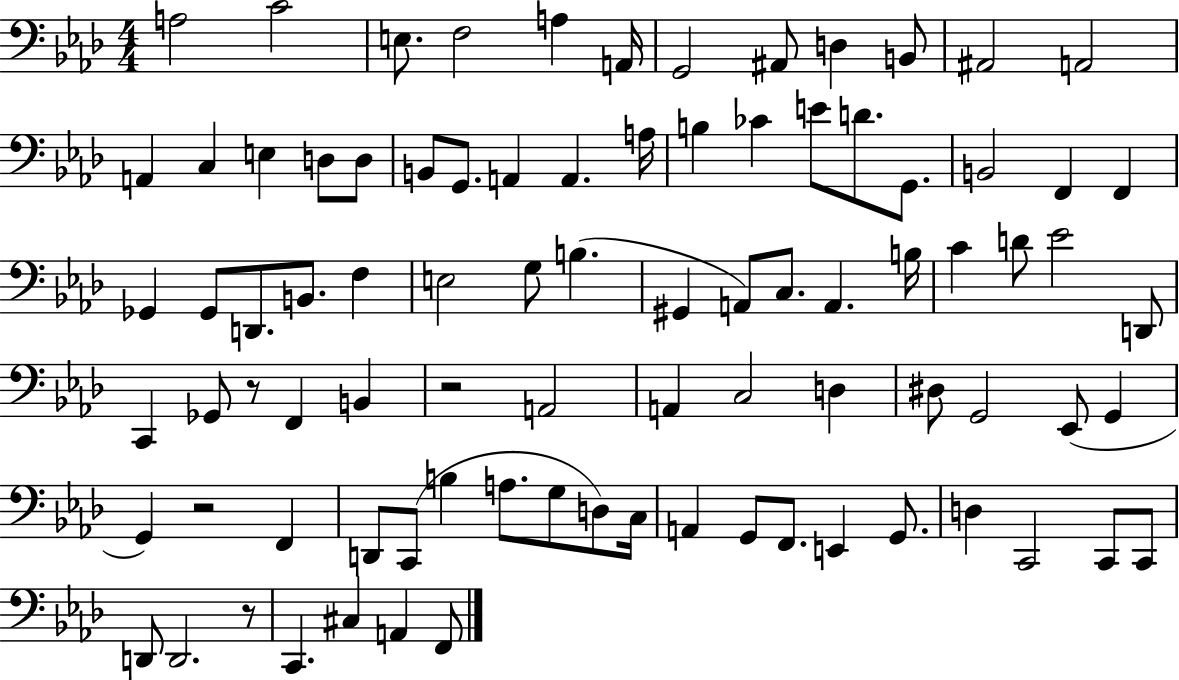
{
  \clef bass
  \numericTimeSignature
  \time 4/4
  \key aes \major
  a2 c'2 | e8. f2 a4 a,16 | g,2 ais,8 d4 b,8 | ais,2 a,2 | \break a,4 c4 e4 d8 d8 | b,8 g,8. a,4 a,4. a16 | b4 ces'4 e'8 d'8. g,8. | b,2 f,4 f,4 | \break ges,4 ges,8 d,8. b,8. f4 | e2 g8 b4.( | gis,4 a,8) c8. a,4. b16 | c'4 d'8 ees'2 d,8 | \break c,4 ges,8 r8 f,4 b,4 | r2 a,2 | a,4 c2 d4 | dis8 g,2 ees,8( g,4 | \break g,4) r2 f,4 | d,8 c,8( b4 a8. g8 d8) c16 | a,4 g,8 f,8. e,4 g,8. | d4 c,2 c,8 c,8 | \break d,8 d,2. r8 | c,4. cis4 a,4 f,8 | \bar "|."
}